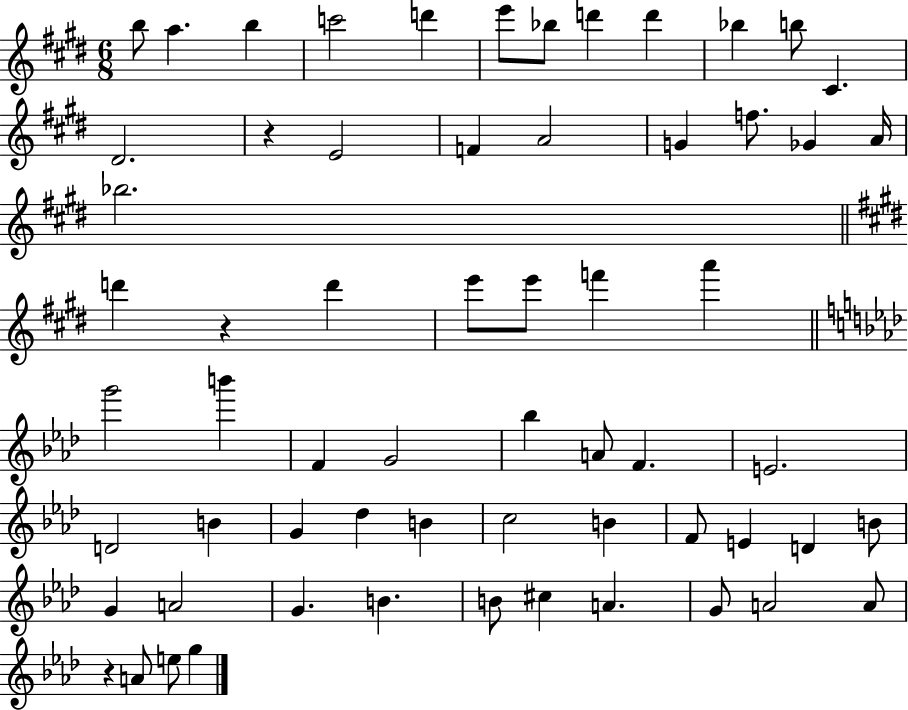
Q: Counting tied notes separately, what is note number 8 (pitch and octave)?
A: D6